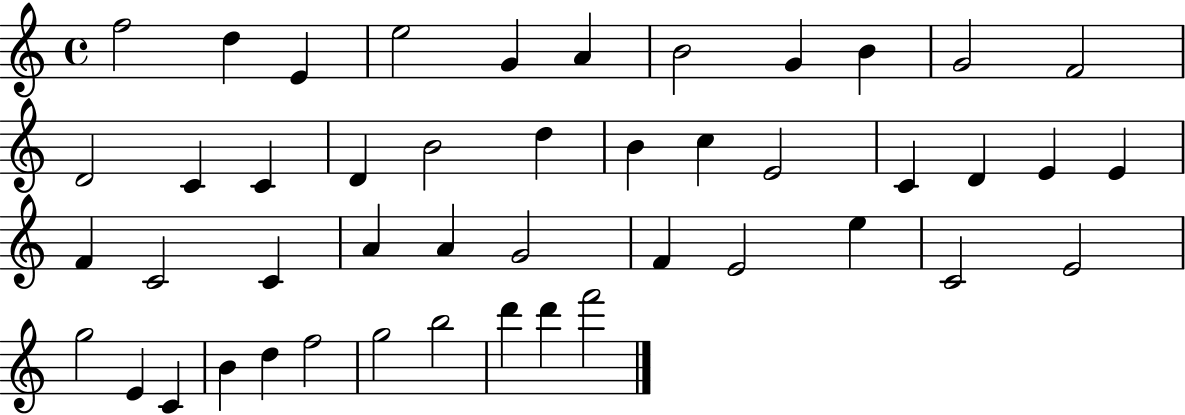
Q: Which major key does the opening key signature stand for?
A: C major